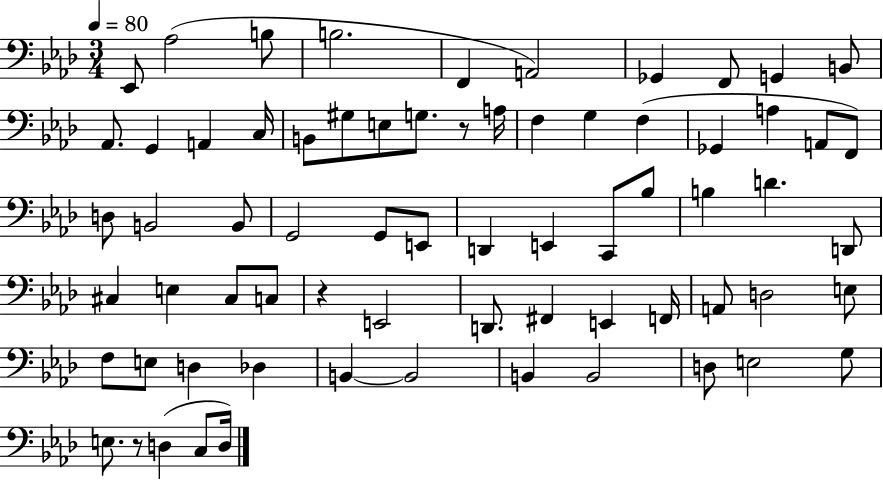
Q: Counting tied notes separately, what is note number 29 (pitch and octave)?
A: B2